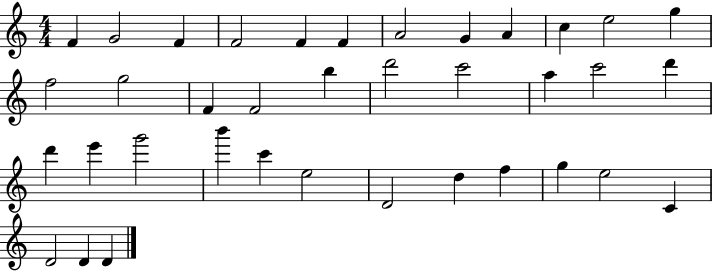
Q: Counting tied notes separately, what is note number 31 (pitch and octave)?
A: F5